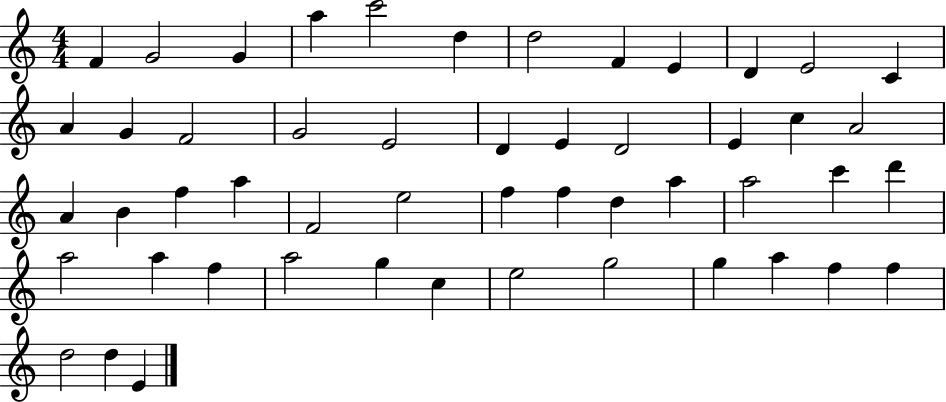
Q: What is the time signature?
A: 4/4